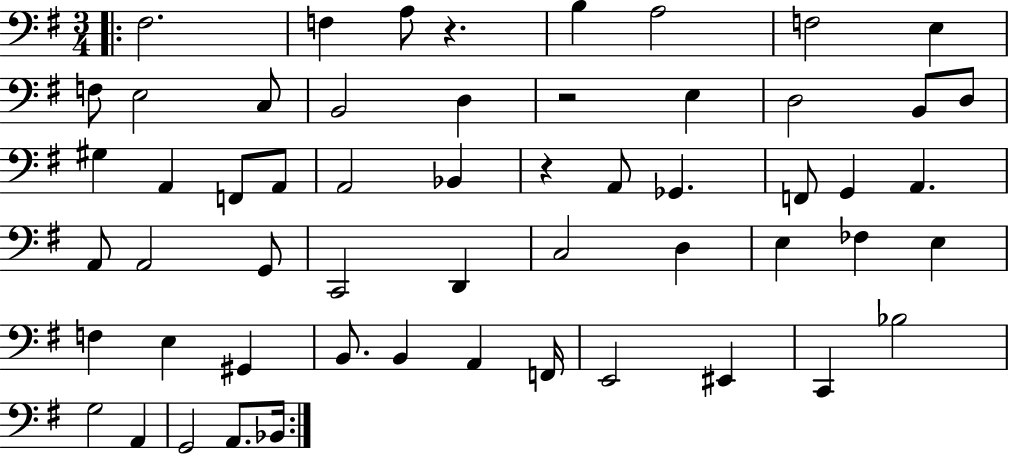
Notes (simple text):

F#3/h. F3/q A3/e R/q. B3/q A3/h F3/h E3/q F3/e E3/h C3/e B2/h D3/q R/h E3/q D3/h B2/e D3/e G#3/q A2/q F2/e A2/e A2/h Bb2/q R/q A2/e Gb2/q. F2/e G2/q A2/q. A2/e A2/h G2/e C2/h D2/q C3/h D3/q E3/q Fb3/q E3/q F3/q E3/q G#2/q B2/e. B2/q A2/q F2/s E2/h E#2/q C2/q Bb3/h G3/h A2/q G2/h A2/e. Bb2/s